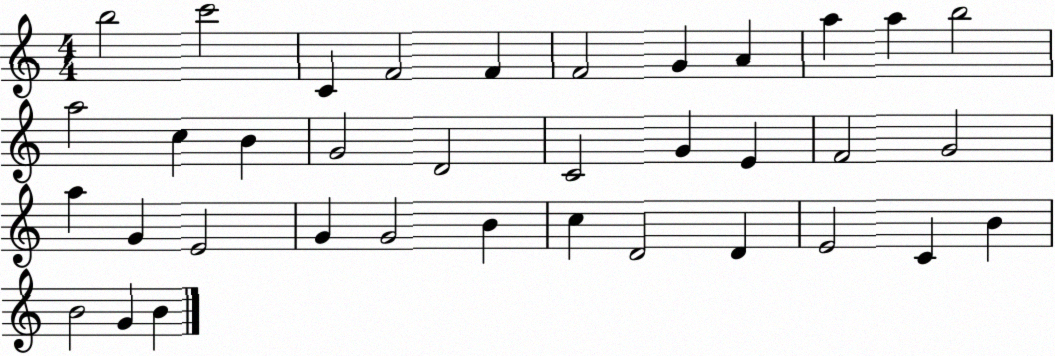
X:1
T:
M:4/4
L:1/8
K:C
b4 c'4 | C2 F4 F2 | F4 G2 A2 | a2 a2 b4 |
a4 c2 B2 | G4 D4 | C4 G2 E2 | F4 G4 |
a2 G2 E4 | G2 G4 B2 | c2 D4 D2 | E4 C2 B2 |
B4 G2 B2 |]